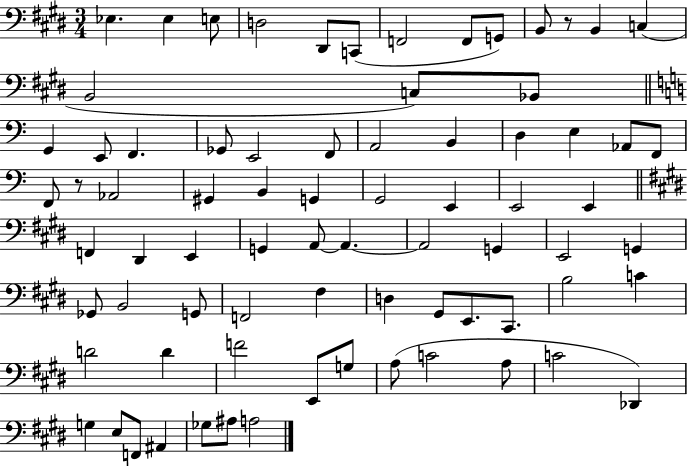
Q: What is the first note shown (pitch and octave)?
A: Eb3